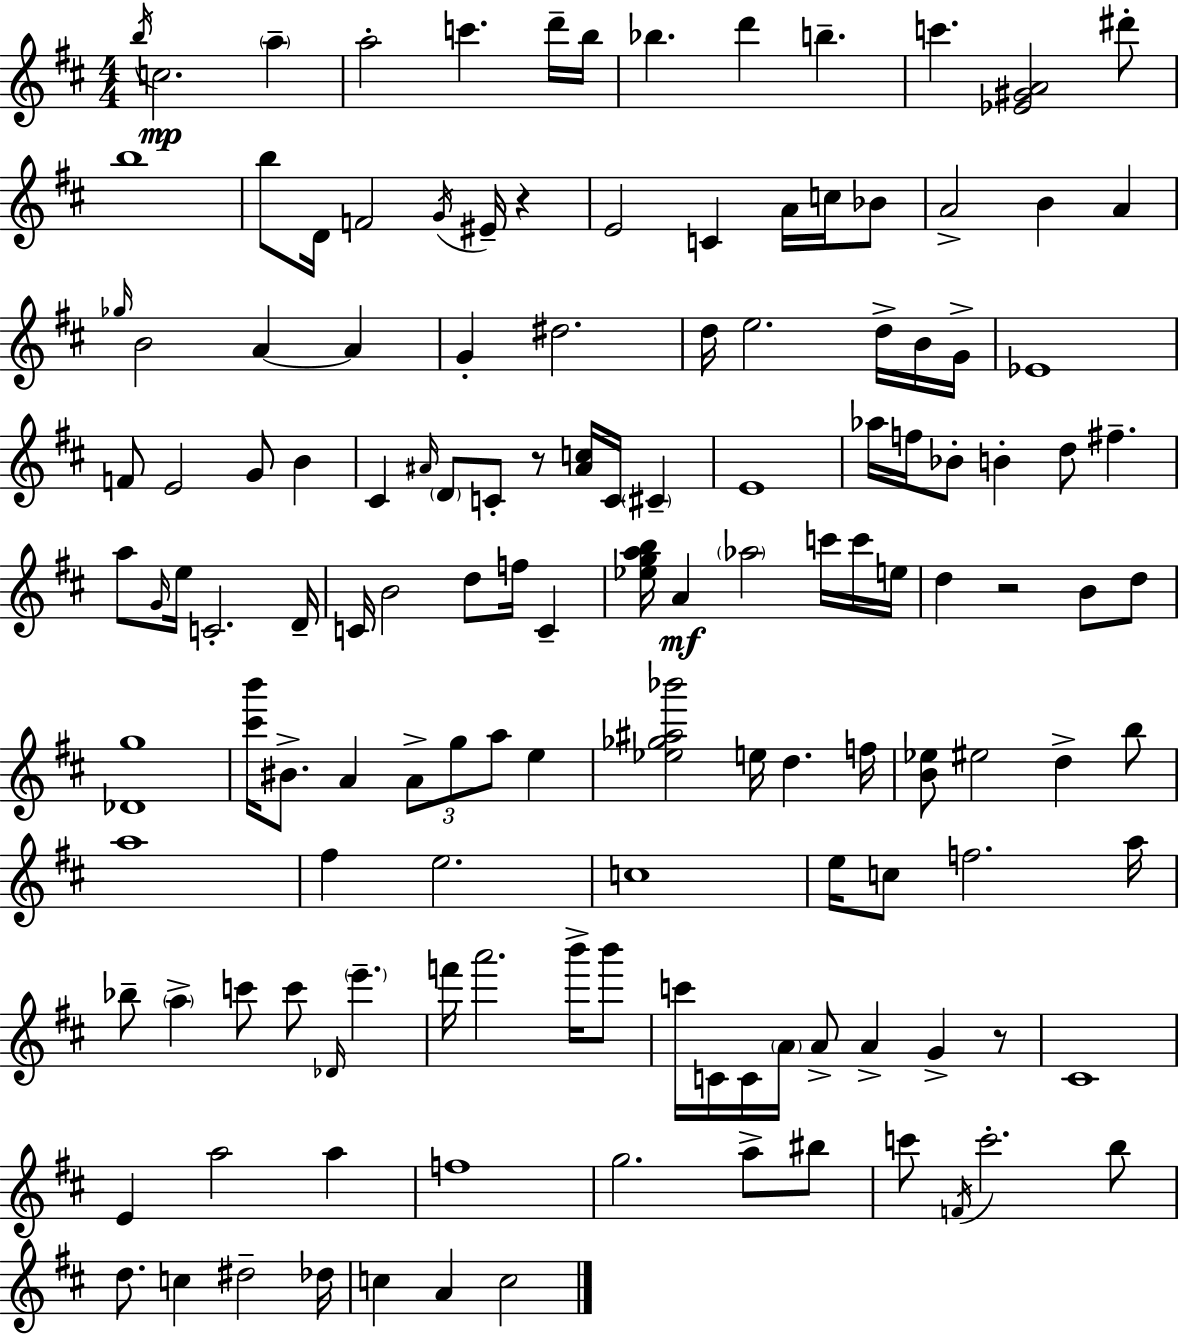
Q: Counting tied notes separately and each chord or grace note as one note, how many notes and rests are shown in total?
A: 140